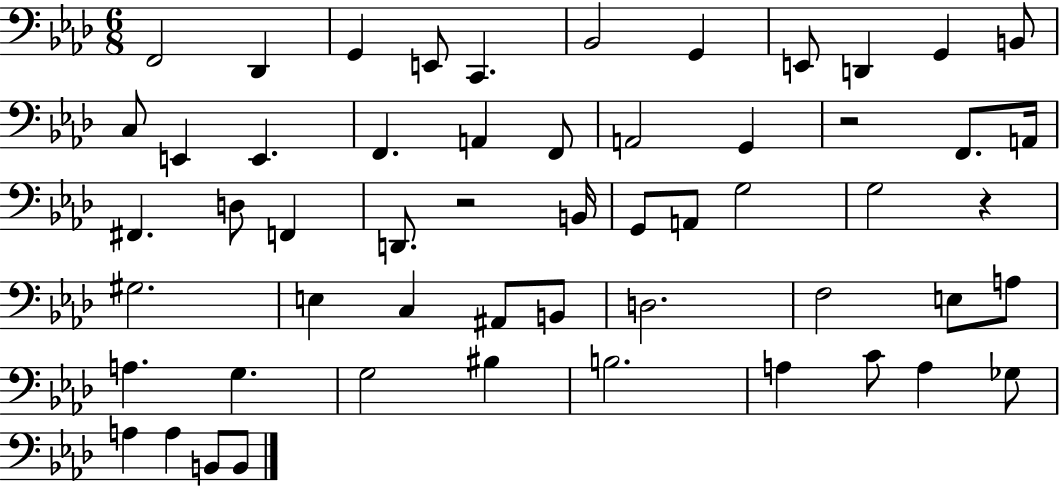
X:1
T:
M:6/8
L:1/8
K:Ab clef=bass
F,,4 D,,2 | G,,2 =E,, C,,3 | B,,4 G,,2 | =E,, =D,,2 G,,2 =B,, |
C, =E,,2 =E,,3 | F,,3 =A,,2 F,, | =A,,4 G,,2 | z4 F,,3/2 =A,,/2 |
^F,,3 =D, =F,,2 | =D,,3/2 z4 =B,,/2 | G,, =A,, G,4 | G,4 z2 |
^G,6 | =E,2 C,2 ^A,, =B,, | =D,6 | F,4 =E, =A, |
=A,3 G,3 | G,4 ^B,2 | =B,6 | =A,2 C =A,2 _G, |
=A,2 =A,2 =B,, =B,, |]